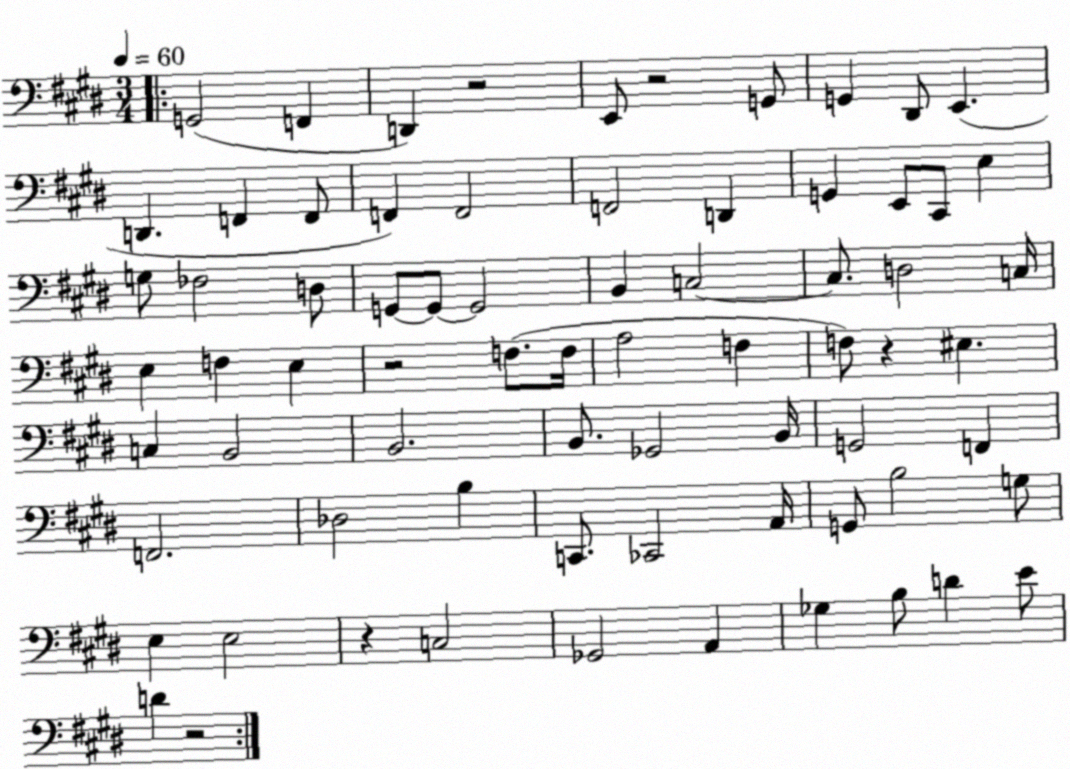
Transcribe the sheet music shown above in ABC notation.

X:1
T:
M:3/4
L:1/8
Q:1/4=60
K:E clef=bass
|: (=G,,4 =F,,2 | =D,,2) z4 | E,, z4 =G,, | =G,,2 D,, (E,,3 |
=D,,3 =F,,2 =F,, | =F,,2) =F,,4 | =F,,4 =D,,2 | =G,,2 E,, C,, E,2 |
=G, _F,4 =D, | =G,,- =G,,- =G,,4 | B,,2 =C,4- | =C,3/2 =D,4 =C,/2 |
E,2 =F,2 E,2 | z4 (=F,3/2 =F,/2 | A,4 =F,2 | =F,) z2 ^E,3 |
=C,2 B,,4 | B,,6 | B,,3/2 _G,,4 B,,/2 | =G,,4 =F,,2 |
=F,,6 | _D,4 B,2 | =C,,3/2 _C,,4 A,,/2 | =G,, B,4 =G, |
E,2 E,4 | z2 =C,4 | _G,,4 A,,2 | _G,2 B, =D2 E |
=D2 z4 :|